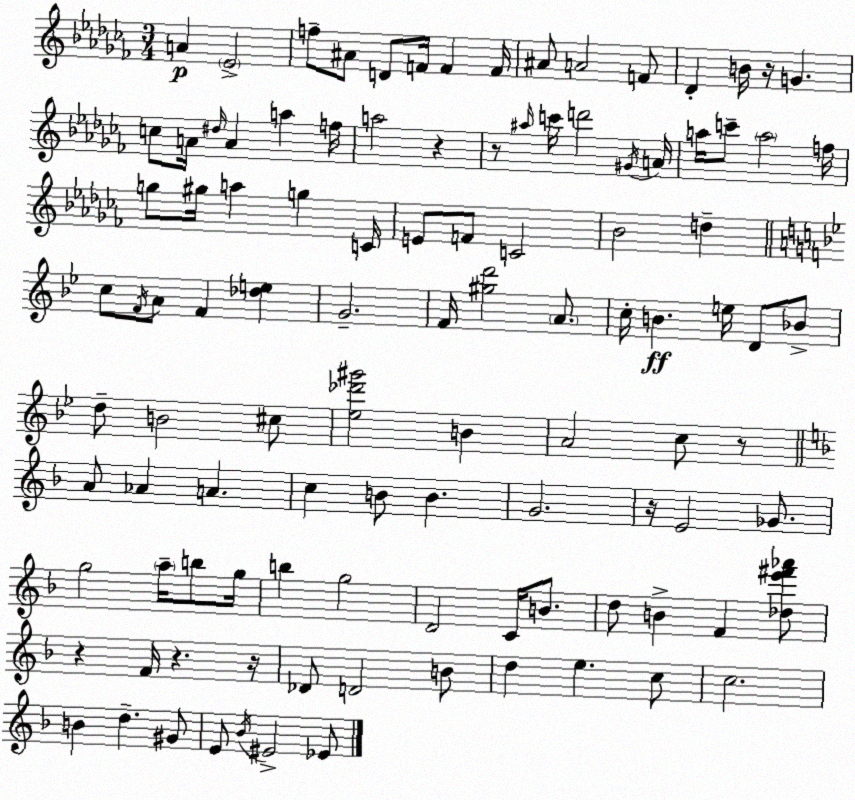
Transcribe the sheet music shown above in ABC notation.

X:1
T:
M:3/4
L:1/8
K:Abm
!p!=A2 !accent!E4 | !tenuto!=f ^A =D =F/2 =F2 =F/2 | ^A =A4 =F | .D2 =B/2 z/2 =G3 |
=c =A/2 {^d/2} =A2 =a2 =f/2 | =a4 z2 | z {^a/2} =c'/2 =d'4 {/^G/2} =A/2 | =a/2 !tenuto!=c' =a4 =f/2 |
=g ^g/2 =a2 =g2 =C/2 | =E =F =C4 | B4 !tenuto!=d2 ||
K:Gm
c {/F/2} A F2 [_d=e]2 | !tenuto!G6 | F/2 [^gd']4 A3/2 | .c/2 !ff!=B3 =e/2 D !accent!_B |
!tenuto!d =B4 ^c | [e_d'^g']4 =B2 | A4 c z ||
K:Dm
A _A2 =A3 | c2 =B =B3 | G6 | z/2 E4 _G3/2 |
g4 !tenuto!a/2 =b g/2 | =b2 g4 | D4 C/2 =B3/2 | d !accent!=B2 F2 [_de'^f'_a'] |
z2 F/2 z3 z/2 | _D =D4 =B | d2 e3 c | c6 |
=B2 !tenuto!d3 ^G | E {/B/2} !accent!^E4 _E |]